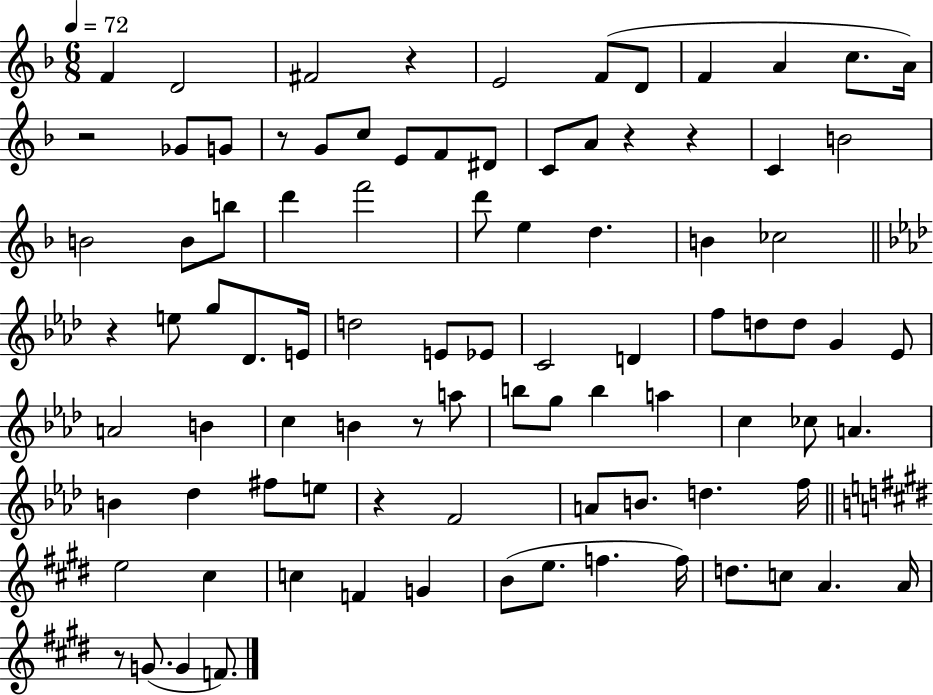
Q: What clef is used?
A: treble